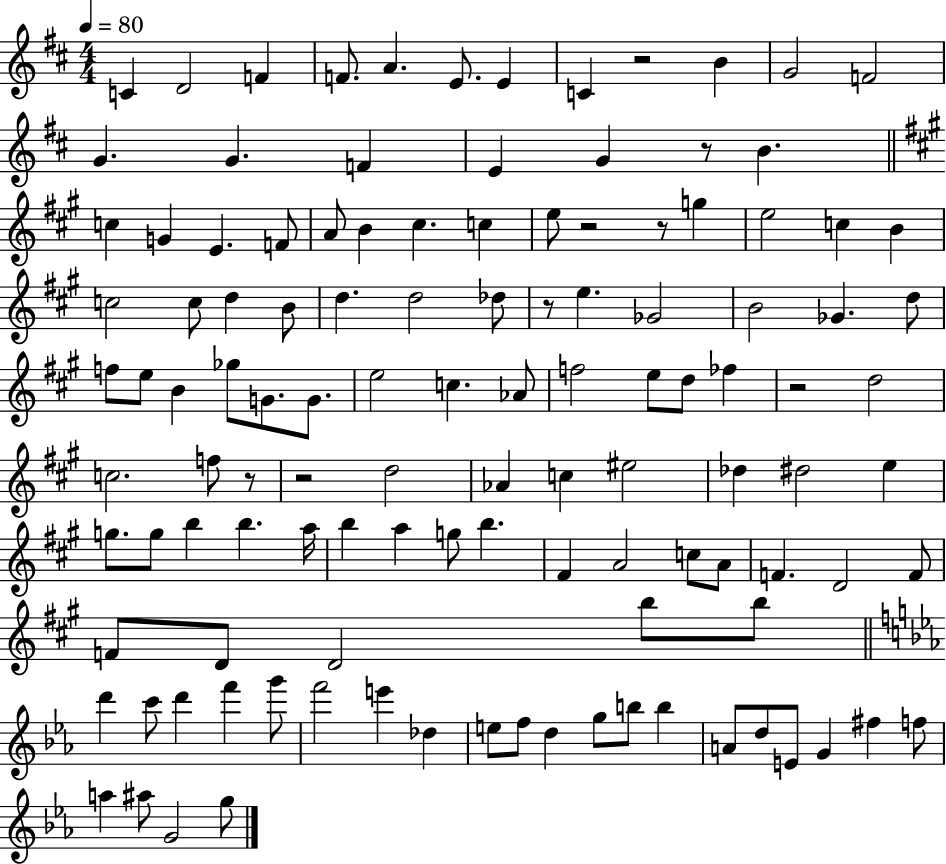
{
  \clef treble
  \numericTimeSignature
  \time 4/4
  \key d \major
  \tempo 4 = 80
  c'4 d'2 f'4 | f'8. a'4. e'8. e'4 | c'4 r2 b'4 | g'2 f'2 | \break g'4. g'4. f'4 | e'4 g'4 r8 b'4. | \bar "||" \break \key a \major c''4 g'4 e'4. f'8 | a'8 b'4 cis''4. c''4 | e''8 r2 r8 g''4 | e''2 c''4 b'4 | \break c''2 c''8 d''4 b'8 | d''4. d''2 des''8 | r8 e''4. ges'2 | b'2 ges'4. d''8 | \break f''8 e''8 b'4 ges''8 g'8. g'8. | e''2 c''4. aes'8 | f''2 e''8 d''8 fes''4 | r2 d''2 | \break c''2. f''8 r8 | r2 d''2 | aes'4 c''4 eis''2 | des''4 dis''2 e''4 | \break g''8. g''8 b''4 b''4. a''16 | b''4 a''4 g''8 b''4. | fis'4 a'2 c''8 a'8 | f'4. d'2 f'8 | \break f'8 d'8 d'2 b''8 b''8 | \bar "||" \break \key c \minor d'''4 c'''8 d'''4 f'''4 g'''8 | f'''2 e'''4 des''4 | e''8 f''8 d''4 g''8 b''8 b''4 | a'8 d''8 e'8 g'4 fis''4 f''8 | \break a''4 ais''8 g'2 g''8 | \bar "|."
}